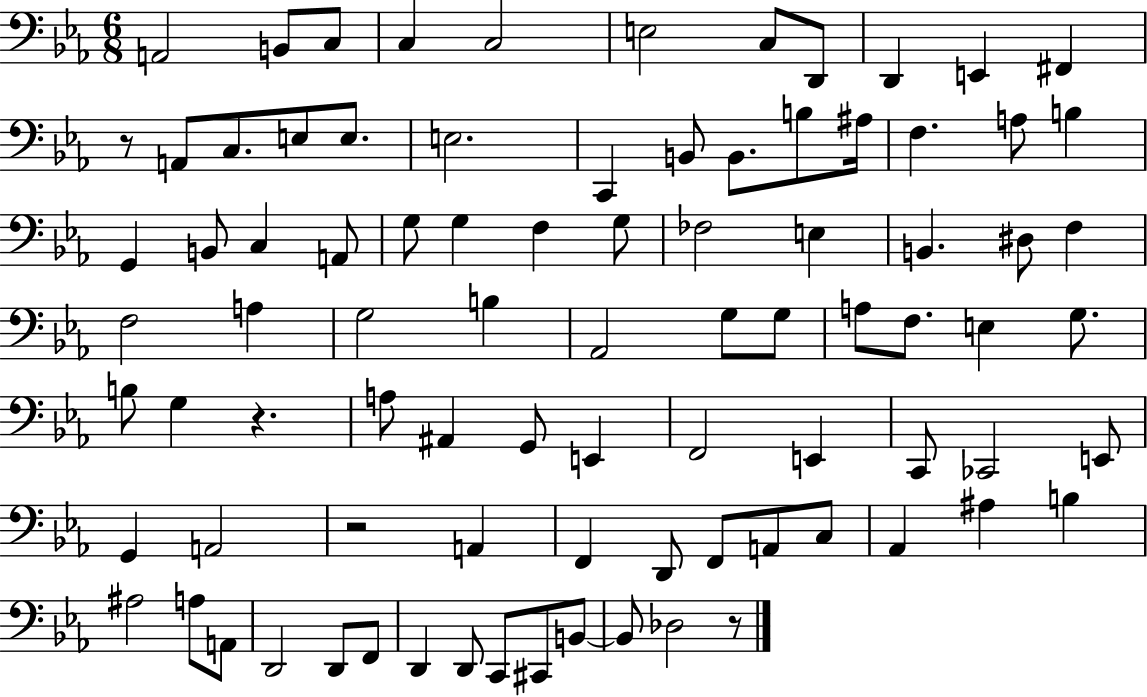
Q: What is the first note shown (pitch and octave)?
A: A2